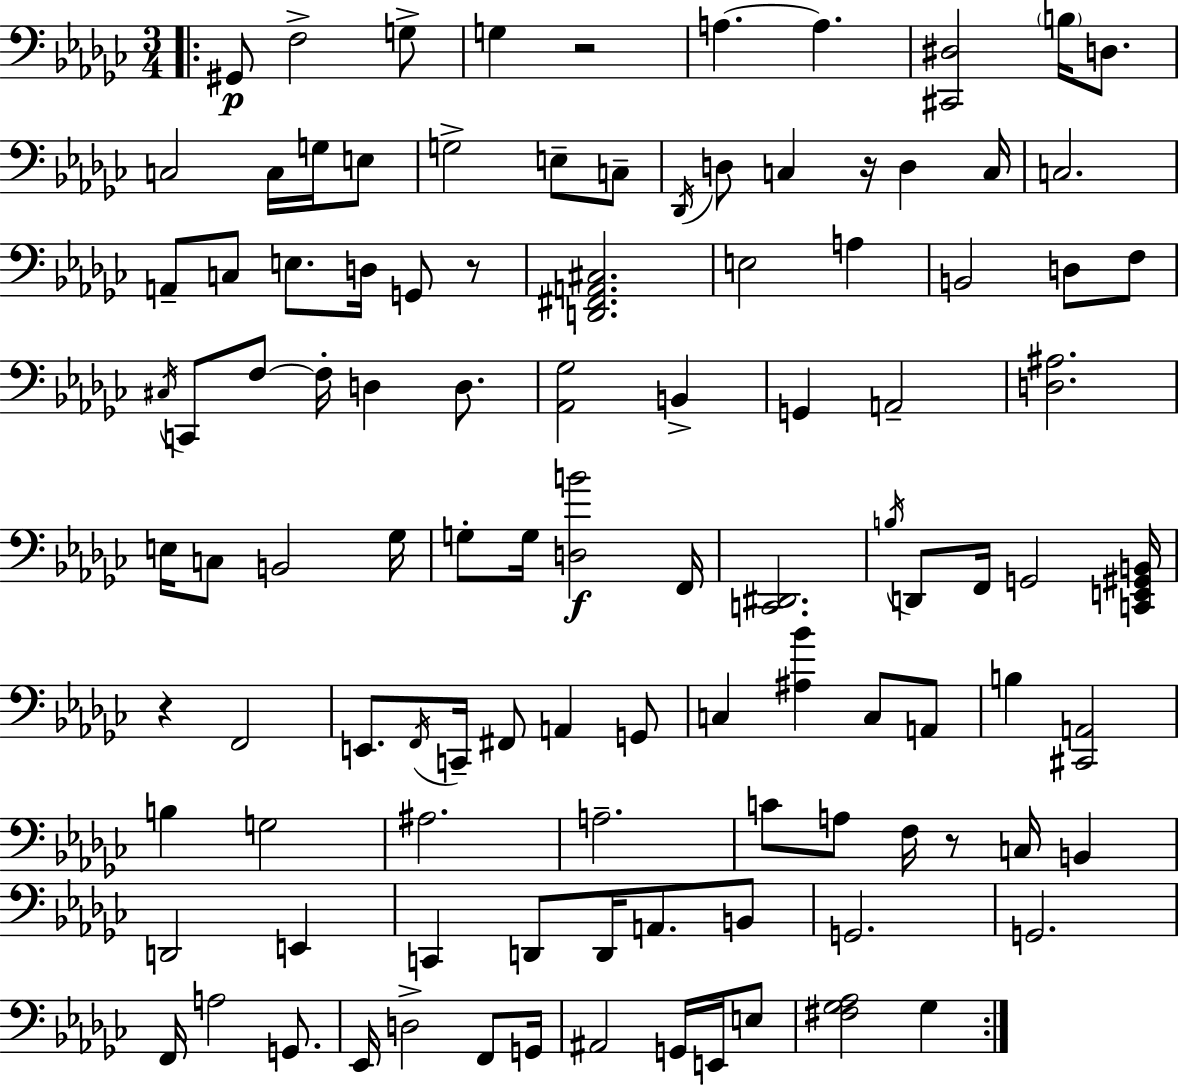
X:1
T:
M:3/4
L:1/8
K:Ebm clef=bass
|: !p!^G,, !accent!F,4 !accent!=G, | =G,2 z4 | =A,3- =A,3 | [^C,,^D,]4 =B,/2 =D,3/2 |
=C,4 =C,/2 =G,/2 =E, | !accent!=G,4 !tenuto!=E, !tenuto!=C, | {/D,,/2} =D, =C,2 z/2 =D,2 =C,/2 | =C,6 |
!tenuto!=A,, =C, =E,3/2 =D,/2 =G,, z | [=D,,^F,,=A,,^C,]6 | =E,4 =A,2 | =B,,4 =D, F, |
{/^C,/2} =C,, F,- .F,/2 =D,2 =D,3/2 | [A,,G,]4 !accent!=B,,2 | =G,,2 !tenuto!=A,,4 | [=D,^A,]6 |
=E,/2 =C, =B,,4 G,/2 | .=G, =G,/2 !f![=D,=B]4 F,,/2 | [=C,,^D,,]6 | {/=B,/2} =D,, F,,/2 =G,,4 [=C,,=E,,^G,,=B,,]/2 |
z2 F,,4 | =E,,3/2 {/F,,/2} !tenuto!=C,,/2 ^F,, =A,,2 =G,, | =C,2 [^A,B]2 =C, =A,, | =B,2 [^C,,=A,,]4 |
=B,2 =G,4 | ^A,6 | !tenuto!=A,6 | =C =A, F,/2 z =C,/2 =B,,2 |
=D,,4 =E,,2 | =C,,2 =D,, =D,,/2 =A,,3/2 =B,, | =G,,6 | =G,,6 |
F,,/2 =A,4 =G,,3/2 | E,,/2 !accent!=D,4 F,, =G,,/2 | ^A,,4 =G,,/2 =E,,/2 =E, | [^F,G,A,]4 G,2 :|